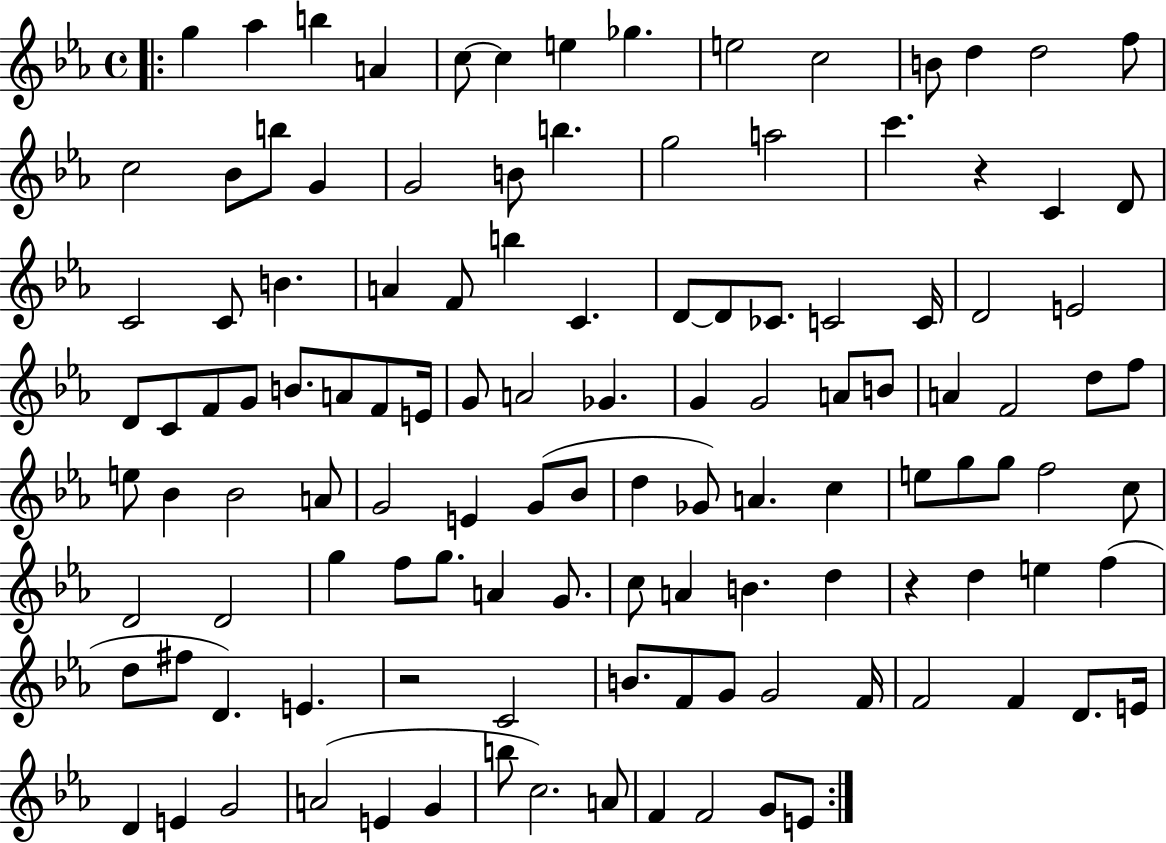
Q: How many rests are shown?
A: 3